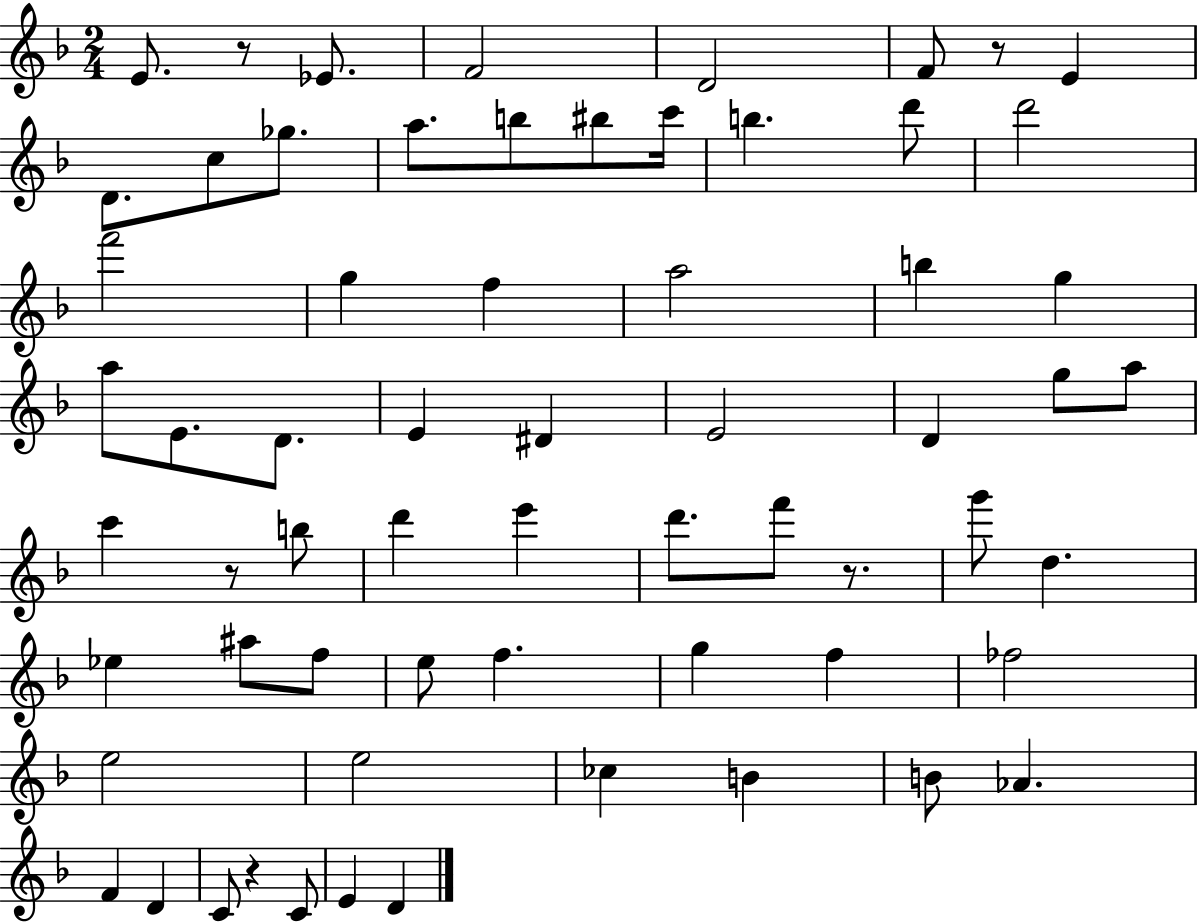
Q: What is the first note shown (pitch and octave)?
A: E4